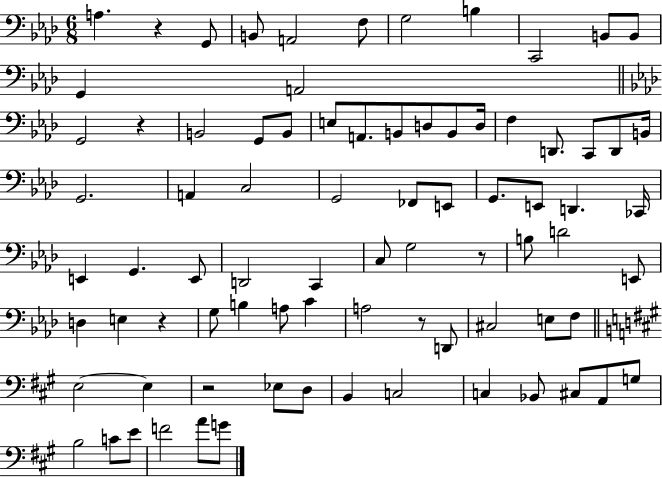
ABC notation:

X:1
T:
M:6/8
L:1/8
K:Ab clef=bass
=A,3 z2 G,, | =B,, =A,,4 F, | G,4 =B,2 | C,,4 =B,, =B,, |
G,,2 =A,,4 ||
K:Ab clef=bass
G,,4 z2 | =B,,4 G,, =B,, | =E, =A,,3/2 =B,, =D, =B,, =D,/2 | F,2 =D,,3/2 C,, =D,, =B,,/2 |
G,,6 | =A,,2 C,4 | G,,4 _F,, =E,, | G,,3/2 =E,, =D,,3 _C,,/2 |
=E,,2 G,,3 =E,, | =D,,4 C,,2 | C, G,4 z | =B, =D4 =E,, |
=D,2 =E,2 z2 | G, =B,2 =A, C2 | =A,4 z =D,, | ^C,4 =E, F, ||
K:A clef=bass
E,4- E,2 | z4 _E, D, | B,,2 =C,4 | =C,2 _B,, ^C, A,, =G, |
B,4 =C E | =F4 A =G |]